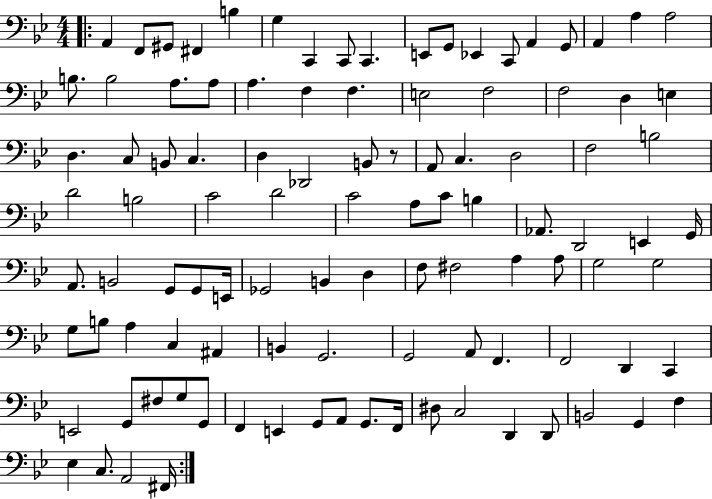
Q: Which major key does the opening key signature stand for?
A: Bb major